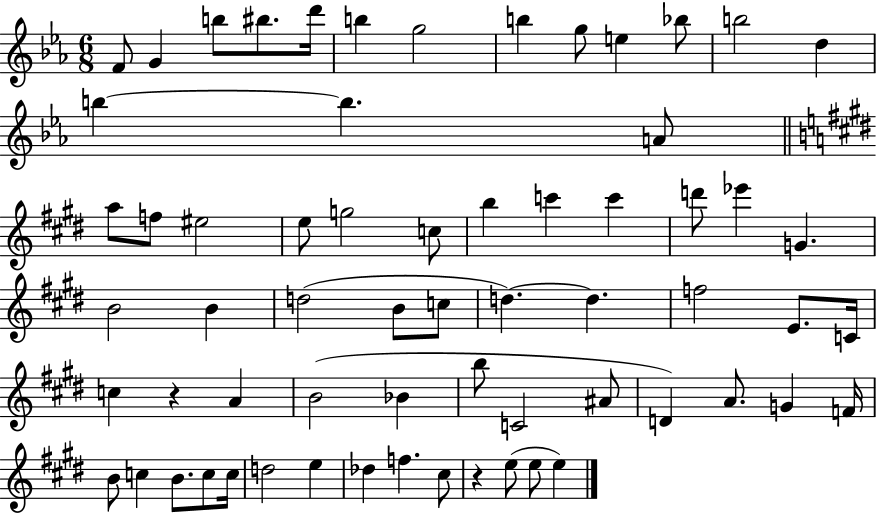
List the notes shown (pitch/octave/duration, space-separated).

F4/e G4/q B5/e B#5/e. D6/s B5/q G5/h B5/q G5/e E5/q Bb5/e B5/h D5/q B5/q B5/q. A4/e A5/e F5/e E#5/h E5/e G5/h C5/e B5/q C6/q C6/q D6/e Eb6/q G4/q. B4/h B4/q D5/h B4/e C5/e D5/q. D5/q. F5/h E4/e. C4/s C5/q R/q A4/q B4/h Bb4/q B5/e C4/h A#4/e D4/q A4/e. G4/q F4/s B4/e C5/q B4/e. C5/e C5/s D5/h E5/q Db5/q F5/q. C#5/e R/q E5/e E5/e E5/q